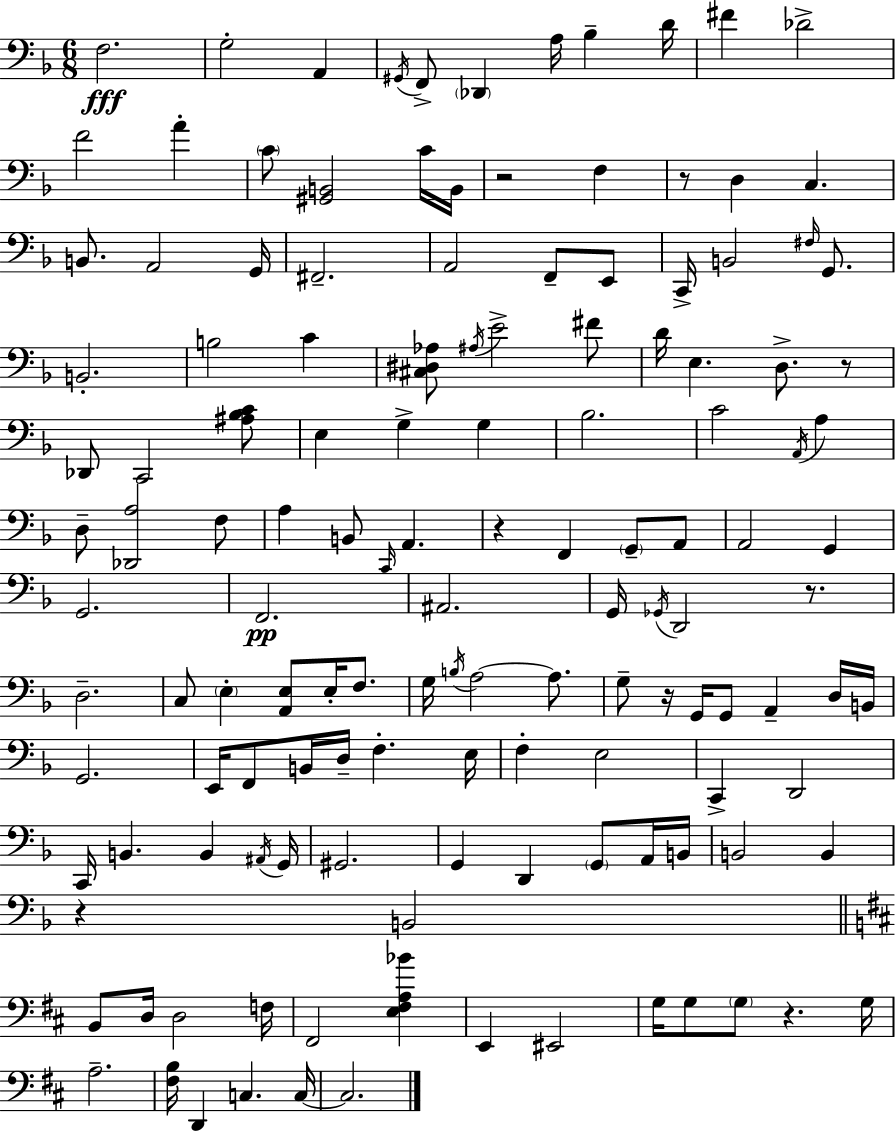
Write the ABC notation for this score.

X:1
T:
M:6/8
L:1/8
K:F clef=bass
!fff!F,6 | .G,4 A,,2 | {/^G,,/2} !accent!F,, _D,,2 A,/2 !tenuto!B,2 =D/2 | ^F2 !accent!_D4 |
F4 .A2 | C [^G,,=B,,]4 C/2 =B,,/2 | z4 F,2 | z D,2 C,3 |
=B,,3/2 A,,4 G,,/2 | !tenuto!^F,,6 | A,,4 !tenuto!F,, E,, | !accent!C,,/2 =B,,4 {^F,/2} G,,3/2 |
.=B,,6 | =B,4 C2 | [^C,^D,_A,] {/^A,/2} !accent!E4 ^F | D/2 E,3 !accent!D,3/2 z |
_D,, C,,4 [^A,B,C] | E,2 !accent!G,2 G,2 | B,6 | C4 {/A,,/2} A,2 |
!tenuto!D, [_D,,A,]4 F, | A,2 =B,, {C,,/2} A,,3 | z2 F,,2 !tenuto!G,, A,, | A,,4 G,,2 |
G,,6 | !pp!F,,6 | ^A,,6 | G,,/2 {/_G,,/2} D,,4 z3/2 |
!tenuto!D,6 | C, .E,2 [A,,E,] .E,/2 F,3/2 | G,/2 {/=B,/2} A,4- A,3/2 | !tenuto!G, z/2 G,,/2 G,, !tenuto!A,,2 D,/2 =B,,/2 |
G,,6 | E,,/2 F,, =B,,/2 !tenuto!D,/2 .F,3 E,/2 | .F,2 E,4 | !accent!C,,2 D,,4 |
C,,/2 =B,,3 =B,,2 {/^A,,/2} G,,/2 | ^G,,6 | G,,2 D,,2 G,, A,,/2 =B,,/2 | =B,,4 =B,,2 |
z2 =B,,4 ||
K:Bm clef=bass
B,, D,/2 D,4 =F,/2 | F,,4 [E,F,A,_B]2 | E,,2 ^E,,4 | G,/2 G, G, z3 G,/2 |
!tenuto!A,6 | [F,B,]/2 D,,2 =C,3 =C,/2- | =C,6 |]